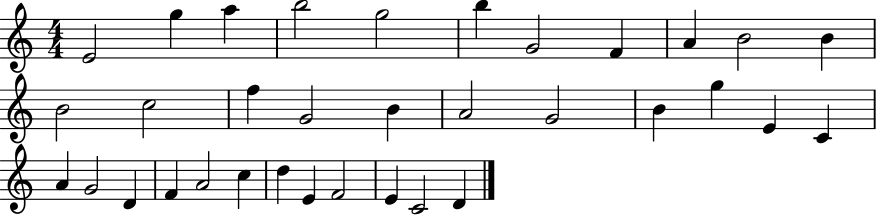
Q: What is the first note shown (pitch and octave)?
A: E4